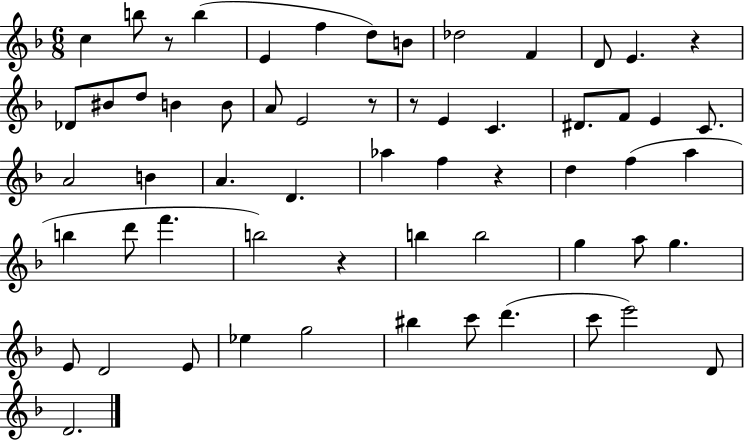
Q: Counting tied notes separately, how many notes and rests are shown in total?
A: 60